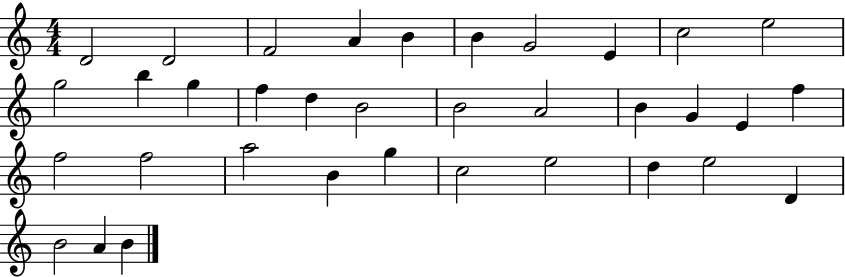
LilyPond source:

{
  \clef treble
  \numericTimeSignature
  \time 4/4
  \key c \major
  d'2 d'2 | f'2 a'4 b'4 | b'4 g'2 e'4 | c''2 e''2 | \break g''2 b''4 g''4 | f''4 d''4 b'2 | b'2 a'2 | b'4 g'4 e'4 f''4 | \break f''2 f''2 | a''2 b'4 g''4 | c''2 e''2 | d''4 e''2 d'4 | \break b'2 a'4 b'4 | \bar "|."
}